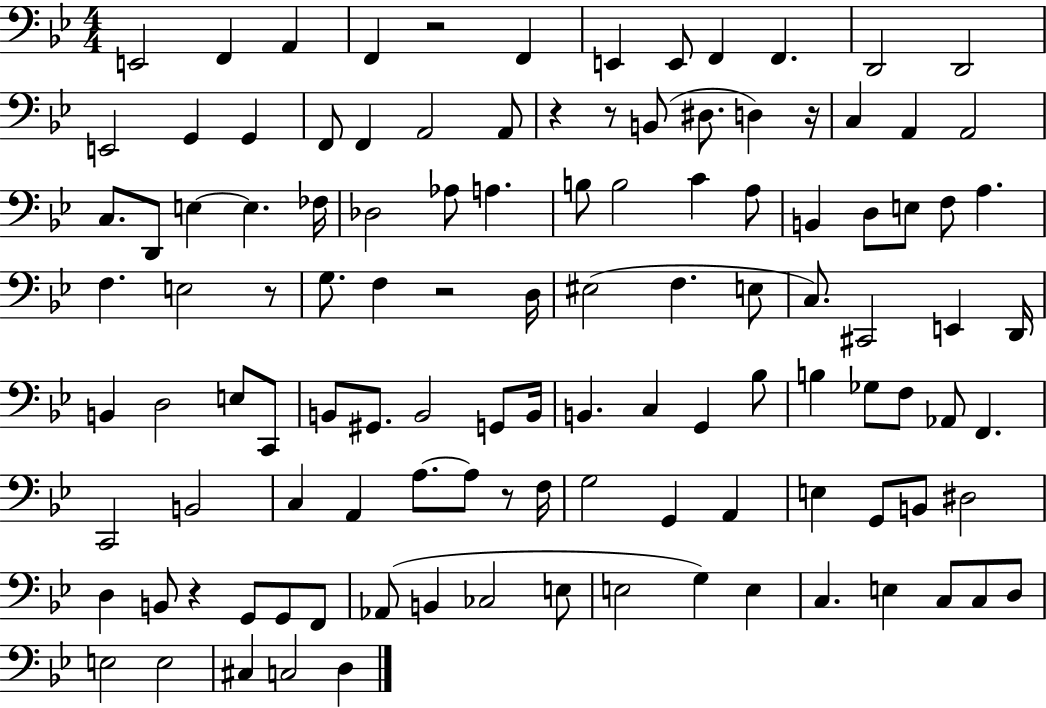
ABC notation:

X:1
T:
M:4/4
L:1/8
K:Bb clef=bass
=E,,4 F,,2 A,,2 | F,,2 z4 F,,2 | =E,,2 =E,, F,,2 F,,3 | D,,4 D,,4 |
=E,,4 G,,2 G,,2 | F,, F,,2 A,,4 A,, | z2 z (=B,, ^D,3/2 =D,2) z/2 | C,2 A,,2 A,,4 |
C,3/2 D,, =E,2- =E,3 _F,/2 | _D,4 _A, =A,3 | =B, =B,4 C2 A, | =B,,2 D, =E, F, A,3 |
F,3 =E,4 z | G,3/2 F,2 z4 D,/2 | (^E,4 F,3 =E, | C,3/2) ^C,,4 =E,,2 D,,/2 |
=B,,2 D,4 =E, C,, | =B,, ^G,,3/2 =B,,4 =G,, =B,,/2 | =B,,3 C,2 G,,2 _B, | =B,2 _G, F, _A,, F,,3 |
C,,4 =B,,4 | C,2 A,,2 A,3/2- A, z F,/2 | G,4 G,,2 A,,2 | =E,2 G,, =B,, ^D,4 |
D,2 =B,, z2 G,, G,, F,, | (_A,, =B,,2 _C,4 =E, | =E,4 G,2) =E,2 | C,3 =E,2 C, C, D, |
=E,4 =E,4 | ^C,2 =C,4 D,2 |]